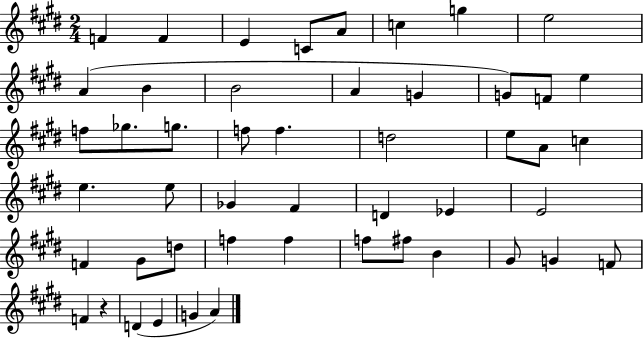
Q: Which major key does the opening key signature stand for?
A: E major